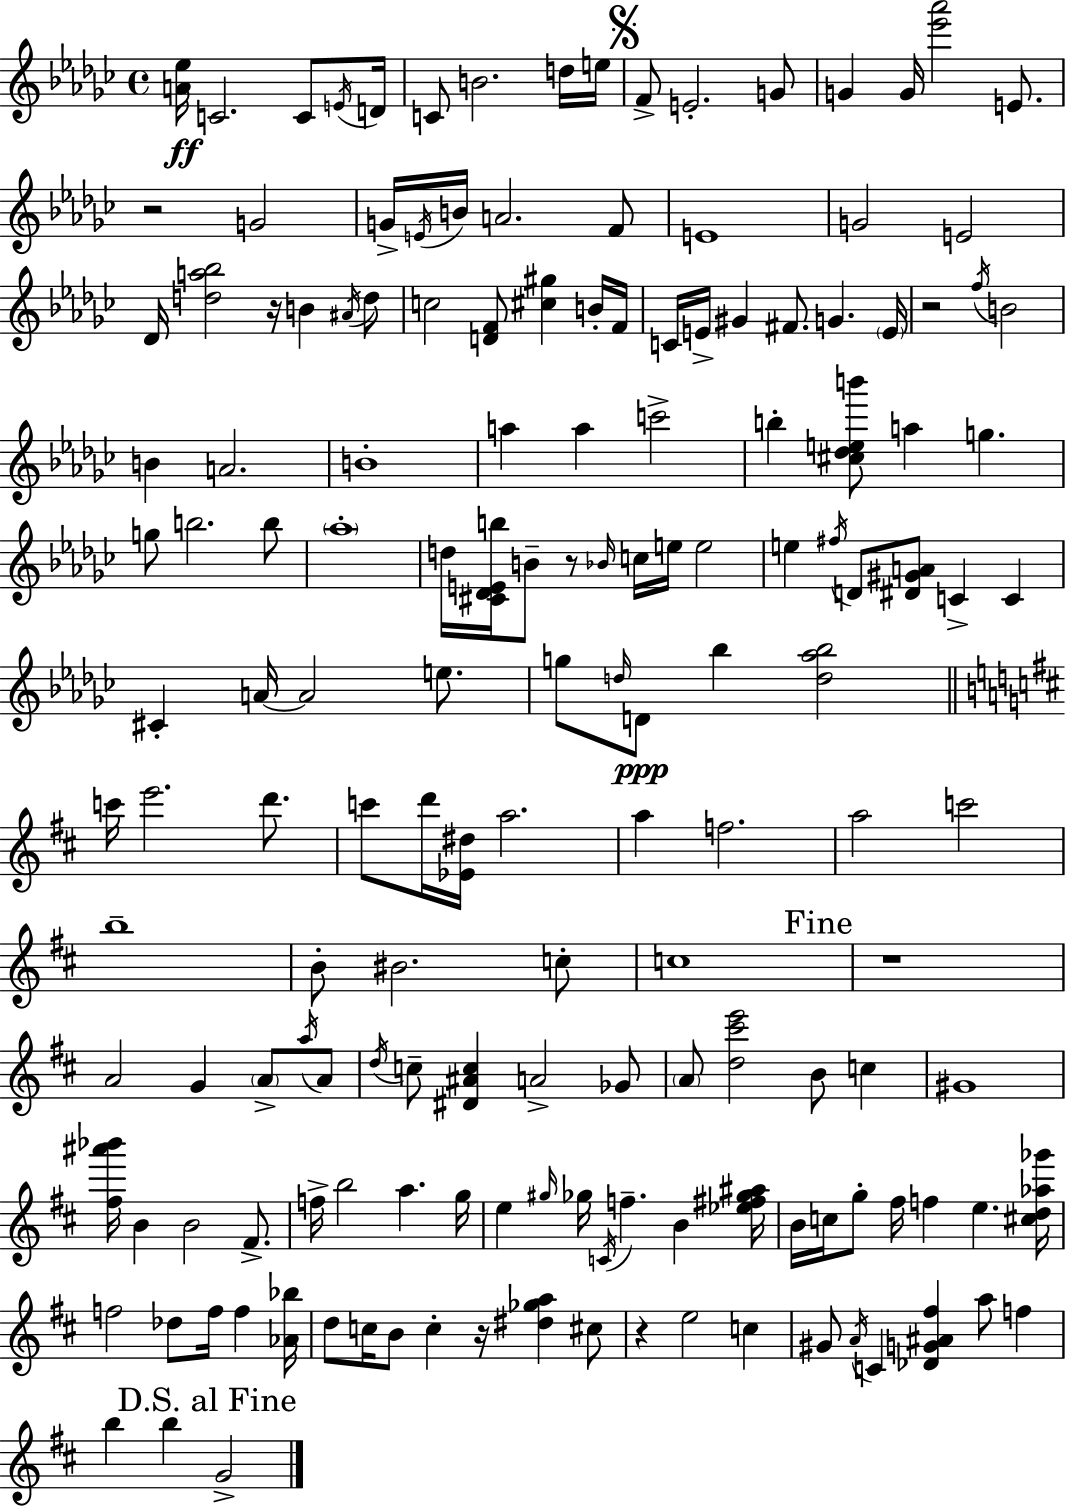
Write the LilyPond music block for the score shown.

{
  \clef treble
  \time 4/4
  \defaultTimeSignature
  \key ees \minor
  <a' ees''>16\ff c'2. c'8 \acciaccatura { e'16 } d'16 | c'8 b'2. d''16 e''16 | \mark \markup { \musicglyph "scripts.segno" } f'8-> e'2.-. g'8 | g'4 g'16 <ees''' aes'''>2 e'8. | \break r2 g'2 | g'16-> \acciaccatura { e'16 } b'16 a'2. f'8 | e'1 | g'2 e'2 | \break des'16 <d'' a'' bes''>2 r16 b'4 \acciaccatura { ais'16 } d''8 | c''2 <d' f'>8 <cis'' gis''>4 b'16-. f'16 | c'16 e'16-> gis'4 fis'8. g'4. \parenthesize e'16 | r2 \acciaccatura { f''16 } b'2 | \break b'4 a'2. | b'1-. | a''4 a''4 c'''2-> | b''4-. <cis'' des'' e'' b'''>8 a''4 g''4. | \break g''8 b''2. b''8 | \parenthesize aes''1-. | d''16 <cis' des' e' b''>16 b'8-- r8 \grace { bes'16 } c''16 e''16 e''2 | e''4 \acciaccatura { fis''16 } d'8 <dis' gis' a'>8 c'4-> c'4 | \break cis'4-. a'16~ a'2 e''8. | g''8 \grace { d''16 } d'8\ppp bes''4 <d'' aes'' bes''>2 | \bar "||" \break \key d \major c'''16 e'''2. d'''8. | c'''8 d'''16 <ees' dis''>16 a''2. | a''4 f''2. | a''2 c'''2 | \break b''1-- | b'8-. bis'2. c''8-. | c''1 | \once \override Score.RehearsalMark.break-visibility = #begin-of-line-invisible \once \override Score.RehearsalMark.self-alignment-X = #RIGHT \mark "Fine" r1 | \break a'2 g'4 \parenthesize a'8-> \acciaccatura { a''16 } a'8 | \acciaccatura { d''16 } c''8-- <dis' ais' c''>4 a'2-> ges'8 | \parenthesize a'8 <d'' cis''' e'''>2 b'8 c''4 | gis'1 | \break <fis'' ais''' bes'''>16 b'4 b'2 fis'8.-> | f''16-> b''2 a''4. g''16 | e''4 \grace { gis''16 } ges''16 \acciaccatura { c'16 } f''4.-- b'4 <ees'' fis'' ges'' ais''>16 | b'16 c''16 g''8-. fis''16 f''4 e''4. <cis'' d'' aes'' ges'''>16 | \break f''2 des''8 f''16 f''4 <aes' bes''>16 | d''8 c''16 b'8 c''4-. r16 <dis'' ges'' a''>4 cis''8 | r4 e''2 c''4 | gis'8 \acciaccatura { a'16 } c'4 <des' g' ais' fis''>4 a''8 f''4 | \break b''4 b''4 g'2-> | \once \override Score.RehearsalMark.break-visibility = #begin-of-line-invisible \once \override Score.RehearsalMark.self-alignment-X = #RIGHT \mark "D.S. al Fine" \bar "|."
}